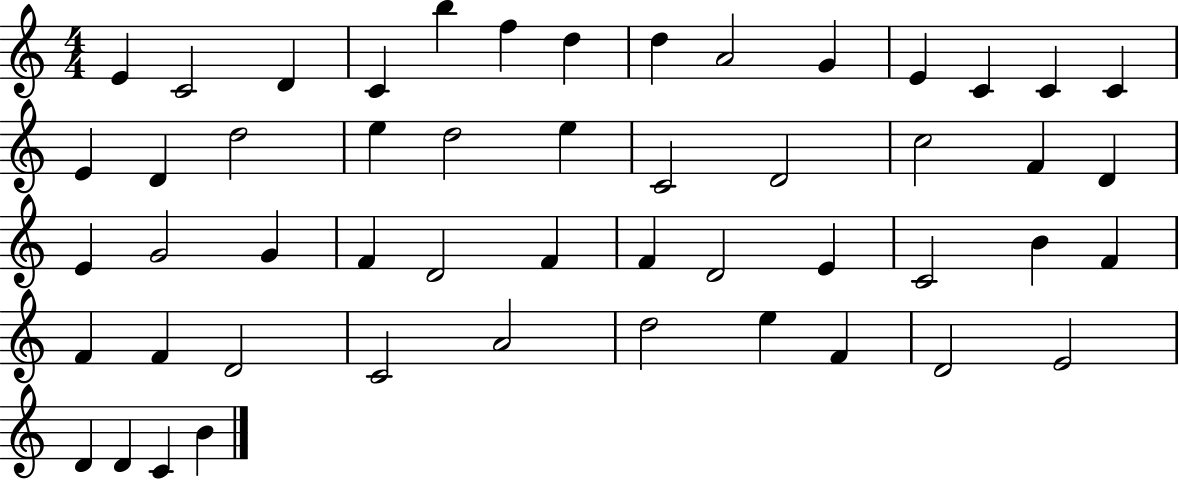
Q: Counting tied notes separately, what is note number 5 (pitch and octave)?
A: B5